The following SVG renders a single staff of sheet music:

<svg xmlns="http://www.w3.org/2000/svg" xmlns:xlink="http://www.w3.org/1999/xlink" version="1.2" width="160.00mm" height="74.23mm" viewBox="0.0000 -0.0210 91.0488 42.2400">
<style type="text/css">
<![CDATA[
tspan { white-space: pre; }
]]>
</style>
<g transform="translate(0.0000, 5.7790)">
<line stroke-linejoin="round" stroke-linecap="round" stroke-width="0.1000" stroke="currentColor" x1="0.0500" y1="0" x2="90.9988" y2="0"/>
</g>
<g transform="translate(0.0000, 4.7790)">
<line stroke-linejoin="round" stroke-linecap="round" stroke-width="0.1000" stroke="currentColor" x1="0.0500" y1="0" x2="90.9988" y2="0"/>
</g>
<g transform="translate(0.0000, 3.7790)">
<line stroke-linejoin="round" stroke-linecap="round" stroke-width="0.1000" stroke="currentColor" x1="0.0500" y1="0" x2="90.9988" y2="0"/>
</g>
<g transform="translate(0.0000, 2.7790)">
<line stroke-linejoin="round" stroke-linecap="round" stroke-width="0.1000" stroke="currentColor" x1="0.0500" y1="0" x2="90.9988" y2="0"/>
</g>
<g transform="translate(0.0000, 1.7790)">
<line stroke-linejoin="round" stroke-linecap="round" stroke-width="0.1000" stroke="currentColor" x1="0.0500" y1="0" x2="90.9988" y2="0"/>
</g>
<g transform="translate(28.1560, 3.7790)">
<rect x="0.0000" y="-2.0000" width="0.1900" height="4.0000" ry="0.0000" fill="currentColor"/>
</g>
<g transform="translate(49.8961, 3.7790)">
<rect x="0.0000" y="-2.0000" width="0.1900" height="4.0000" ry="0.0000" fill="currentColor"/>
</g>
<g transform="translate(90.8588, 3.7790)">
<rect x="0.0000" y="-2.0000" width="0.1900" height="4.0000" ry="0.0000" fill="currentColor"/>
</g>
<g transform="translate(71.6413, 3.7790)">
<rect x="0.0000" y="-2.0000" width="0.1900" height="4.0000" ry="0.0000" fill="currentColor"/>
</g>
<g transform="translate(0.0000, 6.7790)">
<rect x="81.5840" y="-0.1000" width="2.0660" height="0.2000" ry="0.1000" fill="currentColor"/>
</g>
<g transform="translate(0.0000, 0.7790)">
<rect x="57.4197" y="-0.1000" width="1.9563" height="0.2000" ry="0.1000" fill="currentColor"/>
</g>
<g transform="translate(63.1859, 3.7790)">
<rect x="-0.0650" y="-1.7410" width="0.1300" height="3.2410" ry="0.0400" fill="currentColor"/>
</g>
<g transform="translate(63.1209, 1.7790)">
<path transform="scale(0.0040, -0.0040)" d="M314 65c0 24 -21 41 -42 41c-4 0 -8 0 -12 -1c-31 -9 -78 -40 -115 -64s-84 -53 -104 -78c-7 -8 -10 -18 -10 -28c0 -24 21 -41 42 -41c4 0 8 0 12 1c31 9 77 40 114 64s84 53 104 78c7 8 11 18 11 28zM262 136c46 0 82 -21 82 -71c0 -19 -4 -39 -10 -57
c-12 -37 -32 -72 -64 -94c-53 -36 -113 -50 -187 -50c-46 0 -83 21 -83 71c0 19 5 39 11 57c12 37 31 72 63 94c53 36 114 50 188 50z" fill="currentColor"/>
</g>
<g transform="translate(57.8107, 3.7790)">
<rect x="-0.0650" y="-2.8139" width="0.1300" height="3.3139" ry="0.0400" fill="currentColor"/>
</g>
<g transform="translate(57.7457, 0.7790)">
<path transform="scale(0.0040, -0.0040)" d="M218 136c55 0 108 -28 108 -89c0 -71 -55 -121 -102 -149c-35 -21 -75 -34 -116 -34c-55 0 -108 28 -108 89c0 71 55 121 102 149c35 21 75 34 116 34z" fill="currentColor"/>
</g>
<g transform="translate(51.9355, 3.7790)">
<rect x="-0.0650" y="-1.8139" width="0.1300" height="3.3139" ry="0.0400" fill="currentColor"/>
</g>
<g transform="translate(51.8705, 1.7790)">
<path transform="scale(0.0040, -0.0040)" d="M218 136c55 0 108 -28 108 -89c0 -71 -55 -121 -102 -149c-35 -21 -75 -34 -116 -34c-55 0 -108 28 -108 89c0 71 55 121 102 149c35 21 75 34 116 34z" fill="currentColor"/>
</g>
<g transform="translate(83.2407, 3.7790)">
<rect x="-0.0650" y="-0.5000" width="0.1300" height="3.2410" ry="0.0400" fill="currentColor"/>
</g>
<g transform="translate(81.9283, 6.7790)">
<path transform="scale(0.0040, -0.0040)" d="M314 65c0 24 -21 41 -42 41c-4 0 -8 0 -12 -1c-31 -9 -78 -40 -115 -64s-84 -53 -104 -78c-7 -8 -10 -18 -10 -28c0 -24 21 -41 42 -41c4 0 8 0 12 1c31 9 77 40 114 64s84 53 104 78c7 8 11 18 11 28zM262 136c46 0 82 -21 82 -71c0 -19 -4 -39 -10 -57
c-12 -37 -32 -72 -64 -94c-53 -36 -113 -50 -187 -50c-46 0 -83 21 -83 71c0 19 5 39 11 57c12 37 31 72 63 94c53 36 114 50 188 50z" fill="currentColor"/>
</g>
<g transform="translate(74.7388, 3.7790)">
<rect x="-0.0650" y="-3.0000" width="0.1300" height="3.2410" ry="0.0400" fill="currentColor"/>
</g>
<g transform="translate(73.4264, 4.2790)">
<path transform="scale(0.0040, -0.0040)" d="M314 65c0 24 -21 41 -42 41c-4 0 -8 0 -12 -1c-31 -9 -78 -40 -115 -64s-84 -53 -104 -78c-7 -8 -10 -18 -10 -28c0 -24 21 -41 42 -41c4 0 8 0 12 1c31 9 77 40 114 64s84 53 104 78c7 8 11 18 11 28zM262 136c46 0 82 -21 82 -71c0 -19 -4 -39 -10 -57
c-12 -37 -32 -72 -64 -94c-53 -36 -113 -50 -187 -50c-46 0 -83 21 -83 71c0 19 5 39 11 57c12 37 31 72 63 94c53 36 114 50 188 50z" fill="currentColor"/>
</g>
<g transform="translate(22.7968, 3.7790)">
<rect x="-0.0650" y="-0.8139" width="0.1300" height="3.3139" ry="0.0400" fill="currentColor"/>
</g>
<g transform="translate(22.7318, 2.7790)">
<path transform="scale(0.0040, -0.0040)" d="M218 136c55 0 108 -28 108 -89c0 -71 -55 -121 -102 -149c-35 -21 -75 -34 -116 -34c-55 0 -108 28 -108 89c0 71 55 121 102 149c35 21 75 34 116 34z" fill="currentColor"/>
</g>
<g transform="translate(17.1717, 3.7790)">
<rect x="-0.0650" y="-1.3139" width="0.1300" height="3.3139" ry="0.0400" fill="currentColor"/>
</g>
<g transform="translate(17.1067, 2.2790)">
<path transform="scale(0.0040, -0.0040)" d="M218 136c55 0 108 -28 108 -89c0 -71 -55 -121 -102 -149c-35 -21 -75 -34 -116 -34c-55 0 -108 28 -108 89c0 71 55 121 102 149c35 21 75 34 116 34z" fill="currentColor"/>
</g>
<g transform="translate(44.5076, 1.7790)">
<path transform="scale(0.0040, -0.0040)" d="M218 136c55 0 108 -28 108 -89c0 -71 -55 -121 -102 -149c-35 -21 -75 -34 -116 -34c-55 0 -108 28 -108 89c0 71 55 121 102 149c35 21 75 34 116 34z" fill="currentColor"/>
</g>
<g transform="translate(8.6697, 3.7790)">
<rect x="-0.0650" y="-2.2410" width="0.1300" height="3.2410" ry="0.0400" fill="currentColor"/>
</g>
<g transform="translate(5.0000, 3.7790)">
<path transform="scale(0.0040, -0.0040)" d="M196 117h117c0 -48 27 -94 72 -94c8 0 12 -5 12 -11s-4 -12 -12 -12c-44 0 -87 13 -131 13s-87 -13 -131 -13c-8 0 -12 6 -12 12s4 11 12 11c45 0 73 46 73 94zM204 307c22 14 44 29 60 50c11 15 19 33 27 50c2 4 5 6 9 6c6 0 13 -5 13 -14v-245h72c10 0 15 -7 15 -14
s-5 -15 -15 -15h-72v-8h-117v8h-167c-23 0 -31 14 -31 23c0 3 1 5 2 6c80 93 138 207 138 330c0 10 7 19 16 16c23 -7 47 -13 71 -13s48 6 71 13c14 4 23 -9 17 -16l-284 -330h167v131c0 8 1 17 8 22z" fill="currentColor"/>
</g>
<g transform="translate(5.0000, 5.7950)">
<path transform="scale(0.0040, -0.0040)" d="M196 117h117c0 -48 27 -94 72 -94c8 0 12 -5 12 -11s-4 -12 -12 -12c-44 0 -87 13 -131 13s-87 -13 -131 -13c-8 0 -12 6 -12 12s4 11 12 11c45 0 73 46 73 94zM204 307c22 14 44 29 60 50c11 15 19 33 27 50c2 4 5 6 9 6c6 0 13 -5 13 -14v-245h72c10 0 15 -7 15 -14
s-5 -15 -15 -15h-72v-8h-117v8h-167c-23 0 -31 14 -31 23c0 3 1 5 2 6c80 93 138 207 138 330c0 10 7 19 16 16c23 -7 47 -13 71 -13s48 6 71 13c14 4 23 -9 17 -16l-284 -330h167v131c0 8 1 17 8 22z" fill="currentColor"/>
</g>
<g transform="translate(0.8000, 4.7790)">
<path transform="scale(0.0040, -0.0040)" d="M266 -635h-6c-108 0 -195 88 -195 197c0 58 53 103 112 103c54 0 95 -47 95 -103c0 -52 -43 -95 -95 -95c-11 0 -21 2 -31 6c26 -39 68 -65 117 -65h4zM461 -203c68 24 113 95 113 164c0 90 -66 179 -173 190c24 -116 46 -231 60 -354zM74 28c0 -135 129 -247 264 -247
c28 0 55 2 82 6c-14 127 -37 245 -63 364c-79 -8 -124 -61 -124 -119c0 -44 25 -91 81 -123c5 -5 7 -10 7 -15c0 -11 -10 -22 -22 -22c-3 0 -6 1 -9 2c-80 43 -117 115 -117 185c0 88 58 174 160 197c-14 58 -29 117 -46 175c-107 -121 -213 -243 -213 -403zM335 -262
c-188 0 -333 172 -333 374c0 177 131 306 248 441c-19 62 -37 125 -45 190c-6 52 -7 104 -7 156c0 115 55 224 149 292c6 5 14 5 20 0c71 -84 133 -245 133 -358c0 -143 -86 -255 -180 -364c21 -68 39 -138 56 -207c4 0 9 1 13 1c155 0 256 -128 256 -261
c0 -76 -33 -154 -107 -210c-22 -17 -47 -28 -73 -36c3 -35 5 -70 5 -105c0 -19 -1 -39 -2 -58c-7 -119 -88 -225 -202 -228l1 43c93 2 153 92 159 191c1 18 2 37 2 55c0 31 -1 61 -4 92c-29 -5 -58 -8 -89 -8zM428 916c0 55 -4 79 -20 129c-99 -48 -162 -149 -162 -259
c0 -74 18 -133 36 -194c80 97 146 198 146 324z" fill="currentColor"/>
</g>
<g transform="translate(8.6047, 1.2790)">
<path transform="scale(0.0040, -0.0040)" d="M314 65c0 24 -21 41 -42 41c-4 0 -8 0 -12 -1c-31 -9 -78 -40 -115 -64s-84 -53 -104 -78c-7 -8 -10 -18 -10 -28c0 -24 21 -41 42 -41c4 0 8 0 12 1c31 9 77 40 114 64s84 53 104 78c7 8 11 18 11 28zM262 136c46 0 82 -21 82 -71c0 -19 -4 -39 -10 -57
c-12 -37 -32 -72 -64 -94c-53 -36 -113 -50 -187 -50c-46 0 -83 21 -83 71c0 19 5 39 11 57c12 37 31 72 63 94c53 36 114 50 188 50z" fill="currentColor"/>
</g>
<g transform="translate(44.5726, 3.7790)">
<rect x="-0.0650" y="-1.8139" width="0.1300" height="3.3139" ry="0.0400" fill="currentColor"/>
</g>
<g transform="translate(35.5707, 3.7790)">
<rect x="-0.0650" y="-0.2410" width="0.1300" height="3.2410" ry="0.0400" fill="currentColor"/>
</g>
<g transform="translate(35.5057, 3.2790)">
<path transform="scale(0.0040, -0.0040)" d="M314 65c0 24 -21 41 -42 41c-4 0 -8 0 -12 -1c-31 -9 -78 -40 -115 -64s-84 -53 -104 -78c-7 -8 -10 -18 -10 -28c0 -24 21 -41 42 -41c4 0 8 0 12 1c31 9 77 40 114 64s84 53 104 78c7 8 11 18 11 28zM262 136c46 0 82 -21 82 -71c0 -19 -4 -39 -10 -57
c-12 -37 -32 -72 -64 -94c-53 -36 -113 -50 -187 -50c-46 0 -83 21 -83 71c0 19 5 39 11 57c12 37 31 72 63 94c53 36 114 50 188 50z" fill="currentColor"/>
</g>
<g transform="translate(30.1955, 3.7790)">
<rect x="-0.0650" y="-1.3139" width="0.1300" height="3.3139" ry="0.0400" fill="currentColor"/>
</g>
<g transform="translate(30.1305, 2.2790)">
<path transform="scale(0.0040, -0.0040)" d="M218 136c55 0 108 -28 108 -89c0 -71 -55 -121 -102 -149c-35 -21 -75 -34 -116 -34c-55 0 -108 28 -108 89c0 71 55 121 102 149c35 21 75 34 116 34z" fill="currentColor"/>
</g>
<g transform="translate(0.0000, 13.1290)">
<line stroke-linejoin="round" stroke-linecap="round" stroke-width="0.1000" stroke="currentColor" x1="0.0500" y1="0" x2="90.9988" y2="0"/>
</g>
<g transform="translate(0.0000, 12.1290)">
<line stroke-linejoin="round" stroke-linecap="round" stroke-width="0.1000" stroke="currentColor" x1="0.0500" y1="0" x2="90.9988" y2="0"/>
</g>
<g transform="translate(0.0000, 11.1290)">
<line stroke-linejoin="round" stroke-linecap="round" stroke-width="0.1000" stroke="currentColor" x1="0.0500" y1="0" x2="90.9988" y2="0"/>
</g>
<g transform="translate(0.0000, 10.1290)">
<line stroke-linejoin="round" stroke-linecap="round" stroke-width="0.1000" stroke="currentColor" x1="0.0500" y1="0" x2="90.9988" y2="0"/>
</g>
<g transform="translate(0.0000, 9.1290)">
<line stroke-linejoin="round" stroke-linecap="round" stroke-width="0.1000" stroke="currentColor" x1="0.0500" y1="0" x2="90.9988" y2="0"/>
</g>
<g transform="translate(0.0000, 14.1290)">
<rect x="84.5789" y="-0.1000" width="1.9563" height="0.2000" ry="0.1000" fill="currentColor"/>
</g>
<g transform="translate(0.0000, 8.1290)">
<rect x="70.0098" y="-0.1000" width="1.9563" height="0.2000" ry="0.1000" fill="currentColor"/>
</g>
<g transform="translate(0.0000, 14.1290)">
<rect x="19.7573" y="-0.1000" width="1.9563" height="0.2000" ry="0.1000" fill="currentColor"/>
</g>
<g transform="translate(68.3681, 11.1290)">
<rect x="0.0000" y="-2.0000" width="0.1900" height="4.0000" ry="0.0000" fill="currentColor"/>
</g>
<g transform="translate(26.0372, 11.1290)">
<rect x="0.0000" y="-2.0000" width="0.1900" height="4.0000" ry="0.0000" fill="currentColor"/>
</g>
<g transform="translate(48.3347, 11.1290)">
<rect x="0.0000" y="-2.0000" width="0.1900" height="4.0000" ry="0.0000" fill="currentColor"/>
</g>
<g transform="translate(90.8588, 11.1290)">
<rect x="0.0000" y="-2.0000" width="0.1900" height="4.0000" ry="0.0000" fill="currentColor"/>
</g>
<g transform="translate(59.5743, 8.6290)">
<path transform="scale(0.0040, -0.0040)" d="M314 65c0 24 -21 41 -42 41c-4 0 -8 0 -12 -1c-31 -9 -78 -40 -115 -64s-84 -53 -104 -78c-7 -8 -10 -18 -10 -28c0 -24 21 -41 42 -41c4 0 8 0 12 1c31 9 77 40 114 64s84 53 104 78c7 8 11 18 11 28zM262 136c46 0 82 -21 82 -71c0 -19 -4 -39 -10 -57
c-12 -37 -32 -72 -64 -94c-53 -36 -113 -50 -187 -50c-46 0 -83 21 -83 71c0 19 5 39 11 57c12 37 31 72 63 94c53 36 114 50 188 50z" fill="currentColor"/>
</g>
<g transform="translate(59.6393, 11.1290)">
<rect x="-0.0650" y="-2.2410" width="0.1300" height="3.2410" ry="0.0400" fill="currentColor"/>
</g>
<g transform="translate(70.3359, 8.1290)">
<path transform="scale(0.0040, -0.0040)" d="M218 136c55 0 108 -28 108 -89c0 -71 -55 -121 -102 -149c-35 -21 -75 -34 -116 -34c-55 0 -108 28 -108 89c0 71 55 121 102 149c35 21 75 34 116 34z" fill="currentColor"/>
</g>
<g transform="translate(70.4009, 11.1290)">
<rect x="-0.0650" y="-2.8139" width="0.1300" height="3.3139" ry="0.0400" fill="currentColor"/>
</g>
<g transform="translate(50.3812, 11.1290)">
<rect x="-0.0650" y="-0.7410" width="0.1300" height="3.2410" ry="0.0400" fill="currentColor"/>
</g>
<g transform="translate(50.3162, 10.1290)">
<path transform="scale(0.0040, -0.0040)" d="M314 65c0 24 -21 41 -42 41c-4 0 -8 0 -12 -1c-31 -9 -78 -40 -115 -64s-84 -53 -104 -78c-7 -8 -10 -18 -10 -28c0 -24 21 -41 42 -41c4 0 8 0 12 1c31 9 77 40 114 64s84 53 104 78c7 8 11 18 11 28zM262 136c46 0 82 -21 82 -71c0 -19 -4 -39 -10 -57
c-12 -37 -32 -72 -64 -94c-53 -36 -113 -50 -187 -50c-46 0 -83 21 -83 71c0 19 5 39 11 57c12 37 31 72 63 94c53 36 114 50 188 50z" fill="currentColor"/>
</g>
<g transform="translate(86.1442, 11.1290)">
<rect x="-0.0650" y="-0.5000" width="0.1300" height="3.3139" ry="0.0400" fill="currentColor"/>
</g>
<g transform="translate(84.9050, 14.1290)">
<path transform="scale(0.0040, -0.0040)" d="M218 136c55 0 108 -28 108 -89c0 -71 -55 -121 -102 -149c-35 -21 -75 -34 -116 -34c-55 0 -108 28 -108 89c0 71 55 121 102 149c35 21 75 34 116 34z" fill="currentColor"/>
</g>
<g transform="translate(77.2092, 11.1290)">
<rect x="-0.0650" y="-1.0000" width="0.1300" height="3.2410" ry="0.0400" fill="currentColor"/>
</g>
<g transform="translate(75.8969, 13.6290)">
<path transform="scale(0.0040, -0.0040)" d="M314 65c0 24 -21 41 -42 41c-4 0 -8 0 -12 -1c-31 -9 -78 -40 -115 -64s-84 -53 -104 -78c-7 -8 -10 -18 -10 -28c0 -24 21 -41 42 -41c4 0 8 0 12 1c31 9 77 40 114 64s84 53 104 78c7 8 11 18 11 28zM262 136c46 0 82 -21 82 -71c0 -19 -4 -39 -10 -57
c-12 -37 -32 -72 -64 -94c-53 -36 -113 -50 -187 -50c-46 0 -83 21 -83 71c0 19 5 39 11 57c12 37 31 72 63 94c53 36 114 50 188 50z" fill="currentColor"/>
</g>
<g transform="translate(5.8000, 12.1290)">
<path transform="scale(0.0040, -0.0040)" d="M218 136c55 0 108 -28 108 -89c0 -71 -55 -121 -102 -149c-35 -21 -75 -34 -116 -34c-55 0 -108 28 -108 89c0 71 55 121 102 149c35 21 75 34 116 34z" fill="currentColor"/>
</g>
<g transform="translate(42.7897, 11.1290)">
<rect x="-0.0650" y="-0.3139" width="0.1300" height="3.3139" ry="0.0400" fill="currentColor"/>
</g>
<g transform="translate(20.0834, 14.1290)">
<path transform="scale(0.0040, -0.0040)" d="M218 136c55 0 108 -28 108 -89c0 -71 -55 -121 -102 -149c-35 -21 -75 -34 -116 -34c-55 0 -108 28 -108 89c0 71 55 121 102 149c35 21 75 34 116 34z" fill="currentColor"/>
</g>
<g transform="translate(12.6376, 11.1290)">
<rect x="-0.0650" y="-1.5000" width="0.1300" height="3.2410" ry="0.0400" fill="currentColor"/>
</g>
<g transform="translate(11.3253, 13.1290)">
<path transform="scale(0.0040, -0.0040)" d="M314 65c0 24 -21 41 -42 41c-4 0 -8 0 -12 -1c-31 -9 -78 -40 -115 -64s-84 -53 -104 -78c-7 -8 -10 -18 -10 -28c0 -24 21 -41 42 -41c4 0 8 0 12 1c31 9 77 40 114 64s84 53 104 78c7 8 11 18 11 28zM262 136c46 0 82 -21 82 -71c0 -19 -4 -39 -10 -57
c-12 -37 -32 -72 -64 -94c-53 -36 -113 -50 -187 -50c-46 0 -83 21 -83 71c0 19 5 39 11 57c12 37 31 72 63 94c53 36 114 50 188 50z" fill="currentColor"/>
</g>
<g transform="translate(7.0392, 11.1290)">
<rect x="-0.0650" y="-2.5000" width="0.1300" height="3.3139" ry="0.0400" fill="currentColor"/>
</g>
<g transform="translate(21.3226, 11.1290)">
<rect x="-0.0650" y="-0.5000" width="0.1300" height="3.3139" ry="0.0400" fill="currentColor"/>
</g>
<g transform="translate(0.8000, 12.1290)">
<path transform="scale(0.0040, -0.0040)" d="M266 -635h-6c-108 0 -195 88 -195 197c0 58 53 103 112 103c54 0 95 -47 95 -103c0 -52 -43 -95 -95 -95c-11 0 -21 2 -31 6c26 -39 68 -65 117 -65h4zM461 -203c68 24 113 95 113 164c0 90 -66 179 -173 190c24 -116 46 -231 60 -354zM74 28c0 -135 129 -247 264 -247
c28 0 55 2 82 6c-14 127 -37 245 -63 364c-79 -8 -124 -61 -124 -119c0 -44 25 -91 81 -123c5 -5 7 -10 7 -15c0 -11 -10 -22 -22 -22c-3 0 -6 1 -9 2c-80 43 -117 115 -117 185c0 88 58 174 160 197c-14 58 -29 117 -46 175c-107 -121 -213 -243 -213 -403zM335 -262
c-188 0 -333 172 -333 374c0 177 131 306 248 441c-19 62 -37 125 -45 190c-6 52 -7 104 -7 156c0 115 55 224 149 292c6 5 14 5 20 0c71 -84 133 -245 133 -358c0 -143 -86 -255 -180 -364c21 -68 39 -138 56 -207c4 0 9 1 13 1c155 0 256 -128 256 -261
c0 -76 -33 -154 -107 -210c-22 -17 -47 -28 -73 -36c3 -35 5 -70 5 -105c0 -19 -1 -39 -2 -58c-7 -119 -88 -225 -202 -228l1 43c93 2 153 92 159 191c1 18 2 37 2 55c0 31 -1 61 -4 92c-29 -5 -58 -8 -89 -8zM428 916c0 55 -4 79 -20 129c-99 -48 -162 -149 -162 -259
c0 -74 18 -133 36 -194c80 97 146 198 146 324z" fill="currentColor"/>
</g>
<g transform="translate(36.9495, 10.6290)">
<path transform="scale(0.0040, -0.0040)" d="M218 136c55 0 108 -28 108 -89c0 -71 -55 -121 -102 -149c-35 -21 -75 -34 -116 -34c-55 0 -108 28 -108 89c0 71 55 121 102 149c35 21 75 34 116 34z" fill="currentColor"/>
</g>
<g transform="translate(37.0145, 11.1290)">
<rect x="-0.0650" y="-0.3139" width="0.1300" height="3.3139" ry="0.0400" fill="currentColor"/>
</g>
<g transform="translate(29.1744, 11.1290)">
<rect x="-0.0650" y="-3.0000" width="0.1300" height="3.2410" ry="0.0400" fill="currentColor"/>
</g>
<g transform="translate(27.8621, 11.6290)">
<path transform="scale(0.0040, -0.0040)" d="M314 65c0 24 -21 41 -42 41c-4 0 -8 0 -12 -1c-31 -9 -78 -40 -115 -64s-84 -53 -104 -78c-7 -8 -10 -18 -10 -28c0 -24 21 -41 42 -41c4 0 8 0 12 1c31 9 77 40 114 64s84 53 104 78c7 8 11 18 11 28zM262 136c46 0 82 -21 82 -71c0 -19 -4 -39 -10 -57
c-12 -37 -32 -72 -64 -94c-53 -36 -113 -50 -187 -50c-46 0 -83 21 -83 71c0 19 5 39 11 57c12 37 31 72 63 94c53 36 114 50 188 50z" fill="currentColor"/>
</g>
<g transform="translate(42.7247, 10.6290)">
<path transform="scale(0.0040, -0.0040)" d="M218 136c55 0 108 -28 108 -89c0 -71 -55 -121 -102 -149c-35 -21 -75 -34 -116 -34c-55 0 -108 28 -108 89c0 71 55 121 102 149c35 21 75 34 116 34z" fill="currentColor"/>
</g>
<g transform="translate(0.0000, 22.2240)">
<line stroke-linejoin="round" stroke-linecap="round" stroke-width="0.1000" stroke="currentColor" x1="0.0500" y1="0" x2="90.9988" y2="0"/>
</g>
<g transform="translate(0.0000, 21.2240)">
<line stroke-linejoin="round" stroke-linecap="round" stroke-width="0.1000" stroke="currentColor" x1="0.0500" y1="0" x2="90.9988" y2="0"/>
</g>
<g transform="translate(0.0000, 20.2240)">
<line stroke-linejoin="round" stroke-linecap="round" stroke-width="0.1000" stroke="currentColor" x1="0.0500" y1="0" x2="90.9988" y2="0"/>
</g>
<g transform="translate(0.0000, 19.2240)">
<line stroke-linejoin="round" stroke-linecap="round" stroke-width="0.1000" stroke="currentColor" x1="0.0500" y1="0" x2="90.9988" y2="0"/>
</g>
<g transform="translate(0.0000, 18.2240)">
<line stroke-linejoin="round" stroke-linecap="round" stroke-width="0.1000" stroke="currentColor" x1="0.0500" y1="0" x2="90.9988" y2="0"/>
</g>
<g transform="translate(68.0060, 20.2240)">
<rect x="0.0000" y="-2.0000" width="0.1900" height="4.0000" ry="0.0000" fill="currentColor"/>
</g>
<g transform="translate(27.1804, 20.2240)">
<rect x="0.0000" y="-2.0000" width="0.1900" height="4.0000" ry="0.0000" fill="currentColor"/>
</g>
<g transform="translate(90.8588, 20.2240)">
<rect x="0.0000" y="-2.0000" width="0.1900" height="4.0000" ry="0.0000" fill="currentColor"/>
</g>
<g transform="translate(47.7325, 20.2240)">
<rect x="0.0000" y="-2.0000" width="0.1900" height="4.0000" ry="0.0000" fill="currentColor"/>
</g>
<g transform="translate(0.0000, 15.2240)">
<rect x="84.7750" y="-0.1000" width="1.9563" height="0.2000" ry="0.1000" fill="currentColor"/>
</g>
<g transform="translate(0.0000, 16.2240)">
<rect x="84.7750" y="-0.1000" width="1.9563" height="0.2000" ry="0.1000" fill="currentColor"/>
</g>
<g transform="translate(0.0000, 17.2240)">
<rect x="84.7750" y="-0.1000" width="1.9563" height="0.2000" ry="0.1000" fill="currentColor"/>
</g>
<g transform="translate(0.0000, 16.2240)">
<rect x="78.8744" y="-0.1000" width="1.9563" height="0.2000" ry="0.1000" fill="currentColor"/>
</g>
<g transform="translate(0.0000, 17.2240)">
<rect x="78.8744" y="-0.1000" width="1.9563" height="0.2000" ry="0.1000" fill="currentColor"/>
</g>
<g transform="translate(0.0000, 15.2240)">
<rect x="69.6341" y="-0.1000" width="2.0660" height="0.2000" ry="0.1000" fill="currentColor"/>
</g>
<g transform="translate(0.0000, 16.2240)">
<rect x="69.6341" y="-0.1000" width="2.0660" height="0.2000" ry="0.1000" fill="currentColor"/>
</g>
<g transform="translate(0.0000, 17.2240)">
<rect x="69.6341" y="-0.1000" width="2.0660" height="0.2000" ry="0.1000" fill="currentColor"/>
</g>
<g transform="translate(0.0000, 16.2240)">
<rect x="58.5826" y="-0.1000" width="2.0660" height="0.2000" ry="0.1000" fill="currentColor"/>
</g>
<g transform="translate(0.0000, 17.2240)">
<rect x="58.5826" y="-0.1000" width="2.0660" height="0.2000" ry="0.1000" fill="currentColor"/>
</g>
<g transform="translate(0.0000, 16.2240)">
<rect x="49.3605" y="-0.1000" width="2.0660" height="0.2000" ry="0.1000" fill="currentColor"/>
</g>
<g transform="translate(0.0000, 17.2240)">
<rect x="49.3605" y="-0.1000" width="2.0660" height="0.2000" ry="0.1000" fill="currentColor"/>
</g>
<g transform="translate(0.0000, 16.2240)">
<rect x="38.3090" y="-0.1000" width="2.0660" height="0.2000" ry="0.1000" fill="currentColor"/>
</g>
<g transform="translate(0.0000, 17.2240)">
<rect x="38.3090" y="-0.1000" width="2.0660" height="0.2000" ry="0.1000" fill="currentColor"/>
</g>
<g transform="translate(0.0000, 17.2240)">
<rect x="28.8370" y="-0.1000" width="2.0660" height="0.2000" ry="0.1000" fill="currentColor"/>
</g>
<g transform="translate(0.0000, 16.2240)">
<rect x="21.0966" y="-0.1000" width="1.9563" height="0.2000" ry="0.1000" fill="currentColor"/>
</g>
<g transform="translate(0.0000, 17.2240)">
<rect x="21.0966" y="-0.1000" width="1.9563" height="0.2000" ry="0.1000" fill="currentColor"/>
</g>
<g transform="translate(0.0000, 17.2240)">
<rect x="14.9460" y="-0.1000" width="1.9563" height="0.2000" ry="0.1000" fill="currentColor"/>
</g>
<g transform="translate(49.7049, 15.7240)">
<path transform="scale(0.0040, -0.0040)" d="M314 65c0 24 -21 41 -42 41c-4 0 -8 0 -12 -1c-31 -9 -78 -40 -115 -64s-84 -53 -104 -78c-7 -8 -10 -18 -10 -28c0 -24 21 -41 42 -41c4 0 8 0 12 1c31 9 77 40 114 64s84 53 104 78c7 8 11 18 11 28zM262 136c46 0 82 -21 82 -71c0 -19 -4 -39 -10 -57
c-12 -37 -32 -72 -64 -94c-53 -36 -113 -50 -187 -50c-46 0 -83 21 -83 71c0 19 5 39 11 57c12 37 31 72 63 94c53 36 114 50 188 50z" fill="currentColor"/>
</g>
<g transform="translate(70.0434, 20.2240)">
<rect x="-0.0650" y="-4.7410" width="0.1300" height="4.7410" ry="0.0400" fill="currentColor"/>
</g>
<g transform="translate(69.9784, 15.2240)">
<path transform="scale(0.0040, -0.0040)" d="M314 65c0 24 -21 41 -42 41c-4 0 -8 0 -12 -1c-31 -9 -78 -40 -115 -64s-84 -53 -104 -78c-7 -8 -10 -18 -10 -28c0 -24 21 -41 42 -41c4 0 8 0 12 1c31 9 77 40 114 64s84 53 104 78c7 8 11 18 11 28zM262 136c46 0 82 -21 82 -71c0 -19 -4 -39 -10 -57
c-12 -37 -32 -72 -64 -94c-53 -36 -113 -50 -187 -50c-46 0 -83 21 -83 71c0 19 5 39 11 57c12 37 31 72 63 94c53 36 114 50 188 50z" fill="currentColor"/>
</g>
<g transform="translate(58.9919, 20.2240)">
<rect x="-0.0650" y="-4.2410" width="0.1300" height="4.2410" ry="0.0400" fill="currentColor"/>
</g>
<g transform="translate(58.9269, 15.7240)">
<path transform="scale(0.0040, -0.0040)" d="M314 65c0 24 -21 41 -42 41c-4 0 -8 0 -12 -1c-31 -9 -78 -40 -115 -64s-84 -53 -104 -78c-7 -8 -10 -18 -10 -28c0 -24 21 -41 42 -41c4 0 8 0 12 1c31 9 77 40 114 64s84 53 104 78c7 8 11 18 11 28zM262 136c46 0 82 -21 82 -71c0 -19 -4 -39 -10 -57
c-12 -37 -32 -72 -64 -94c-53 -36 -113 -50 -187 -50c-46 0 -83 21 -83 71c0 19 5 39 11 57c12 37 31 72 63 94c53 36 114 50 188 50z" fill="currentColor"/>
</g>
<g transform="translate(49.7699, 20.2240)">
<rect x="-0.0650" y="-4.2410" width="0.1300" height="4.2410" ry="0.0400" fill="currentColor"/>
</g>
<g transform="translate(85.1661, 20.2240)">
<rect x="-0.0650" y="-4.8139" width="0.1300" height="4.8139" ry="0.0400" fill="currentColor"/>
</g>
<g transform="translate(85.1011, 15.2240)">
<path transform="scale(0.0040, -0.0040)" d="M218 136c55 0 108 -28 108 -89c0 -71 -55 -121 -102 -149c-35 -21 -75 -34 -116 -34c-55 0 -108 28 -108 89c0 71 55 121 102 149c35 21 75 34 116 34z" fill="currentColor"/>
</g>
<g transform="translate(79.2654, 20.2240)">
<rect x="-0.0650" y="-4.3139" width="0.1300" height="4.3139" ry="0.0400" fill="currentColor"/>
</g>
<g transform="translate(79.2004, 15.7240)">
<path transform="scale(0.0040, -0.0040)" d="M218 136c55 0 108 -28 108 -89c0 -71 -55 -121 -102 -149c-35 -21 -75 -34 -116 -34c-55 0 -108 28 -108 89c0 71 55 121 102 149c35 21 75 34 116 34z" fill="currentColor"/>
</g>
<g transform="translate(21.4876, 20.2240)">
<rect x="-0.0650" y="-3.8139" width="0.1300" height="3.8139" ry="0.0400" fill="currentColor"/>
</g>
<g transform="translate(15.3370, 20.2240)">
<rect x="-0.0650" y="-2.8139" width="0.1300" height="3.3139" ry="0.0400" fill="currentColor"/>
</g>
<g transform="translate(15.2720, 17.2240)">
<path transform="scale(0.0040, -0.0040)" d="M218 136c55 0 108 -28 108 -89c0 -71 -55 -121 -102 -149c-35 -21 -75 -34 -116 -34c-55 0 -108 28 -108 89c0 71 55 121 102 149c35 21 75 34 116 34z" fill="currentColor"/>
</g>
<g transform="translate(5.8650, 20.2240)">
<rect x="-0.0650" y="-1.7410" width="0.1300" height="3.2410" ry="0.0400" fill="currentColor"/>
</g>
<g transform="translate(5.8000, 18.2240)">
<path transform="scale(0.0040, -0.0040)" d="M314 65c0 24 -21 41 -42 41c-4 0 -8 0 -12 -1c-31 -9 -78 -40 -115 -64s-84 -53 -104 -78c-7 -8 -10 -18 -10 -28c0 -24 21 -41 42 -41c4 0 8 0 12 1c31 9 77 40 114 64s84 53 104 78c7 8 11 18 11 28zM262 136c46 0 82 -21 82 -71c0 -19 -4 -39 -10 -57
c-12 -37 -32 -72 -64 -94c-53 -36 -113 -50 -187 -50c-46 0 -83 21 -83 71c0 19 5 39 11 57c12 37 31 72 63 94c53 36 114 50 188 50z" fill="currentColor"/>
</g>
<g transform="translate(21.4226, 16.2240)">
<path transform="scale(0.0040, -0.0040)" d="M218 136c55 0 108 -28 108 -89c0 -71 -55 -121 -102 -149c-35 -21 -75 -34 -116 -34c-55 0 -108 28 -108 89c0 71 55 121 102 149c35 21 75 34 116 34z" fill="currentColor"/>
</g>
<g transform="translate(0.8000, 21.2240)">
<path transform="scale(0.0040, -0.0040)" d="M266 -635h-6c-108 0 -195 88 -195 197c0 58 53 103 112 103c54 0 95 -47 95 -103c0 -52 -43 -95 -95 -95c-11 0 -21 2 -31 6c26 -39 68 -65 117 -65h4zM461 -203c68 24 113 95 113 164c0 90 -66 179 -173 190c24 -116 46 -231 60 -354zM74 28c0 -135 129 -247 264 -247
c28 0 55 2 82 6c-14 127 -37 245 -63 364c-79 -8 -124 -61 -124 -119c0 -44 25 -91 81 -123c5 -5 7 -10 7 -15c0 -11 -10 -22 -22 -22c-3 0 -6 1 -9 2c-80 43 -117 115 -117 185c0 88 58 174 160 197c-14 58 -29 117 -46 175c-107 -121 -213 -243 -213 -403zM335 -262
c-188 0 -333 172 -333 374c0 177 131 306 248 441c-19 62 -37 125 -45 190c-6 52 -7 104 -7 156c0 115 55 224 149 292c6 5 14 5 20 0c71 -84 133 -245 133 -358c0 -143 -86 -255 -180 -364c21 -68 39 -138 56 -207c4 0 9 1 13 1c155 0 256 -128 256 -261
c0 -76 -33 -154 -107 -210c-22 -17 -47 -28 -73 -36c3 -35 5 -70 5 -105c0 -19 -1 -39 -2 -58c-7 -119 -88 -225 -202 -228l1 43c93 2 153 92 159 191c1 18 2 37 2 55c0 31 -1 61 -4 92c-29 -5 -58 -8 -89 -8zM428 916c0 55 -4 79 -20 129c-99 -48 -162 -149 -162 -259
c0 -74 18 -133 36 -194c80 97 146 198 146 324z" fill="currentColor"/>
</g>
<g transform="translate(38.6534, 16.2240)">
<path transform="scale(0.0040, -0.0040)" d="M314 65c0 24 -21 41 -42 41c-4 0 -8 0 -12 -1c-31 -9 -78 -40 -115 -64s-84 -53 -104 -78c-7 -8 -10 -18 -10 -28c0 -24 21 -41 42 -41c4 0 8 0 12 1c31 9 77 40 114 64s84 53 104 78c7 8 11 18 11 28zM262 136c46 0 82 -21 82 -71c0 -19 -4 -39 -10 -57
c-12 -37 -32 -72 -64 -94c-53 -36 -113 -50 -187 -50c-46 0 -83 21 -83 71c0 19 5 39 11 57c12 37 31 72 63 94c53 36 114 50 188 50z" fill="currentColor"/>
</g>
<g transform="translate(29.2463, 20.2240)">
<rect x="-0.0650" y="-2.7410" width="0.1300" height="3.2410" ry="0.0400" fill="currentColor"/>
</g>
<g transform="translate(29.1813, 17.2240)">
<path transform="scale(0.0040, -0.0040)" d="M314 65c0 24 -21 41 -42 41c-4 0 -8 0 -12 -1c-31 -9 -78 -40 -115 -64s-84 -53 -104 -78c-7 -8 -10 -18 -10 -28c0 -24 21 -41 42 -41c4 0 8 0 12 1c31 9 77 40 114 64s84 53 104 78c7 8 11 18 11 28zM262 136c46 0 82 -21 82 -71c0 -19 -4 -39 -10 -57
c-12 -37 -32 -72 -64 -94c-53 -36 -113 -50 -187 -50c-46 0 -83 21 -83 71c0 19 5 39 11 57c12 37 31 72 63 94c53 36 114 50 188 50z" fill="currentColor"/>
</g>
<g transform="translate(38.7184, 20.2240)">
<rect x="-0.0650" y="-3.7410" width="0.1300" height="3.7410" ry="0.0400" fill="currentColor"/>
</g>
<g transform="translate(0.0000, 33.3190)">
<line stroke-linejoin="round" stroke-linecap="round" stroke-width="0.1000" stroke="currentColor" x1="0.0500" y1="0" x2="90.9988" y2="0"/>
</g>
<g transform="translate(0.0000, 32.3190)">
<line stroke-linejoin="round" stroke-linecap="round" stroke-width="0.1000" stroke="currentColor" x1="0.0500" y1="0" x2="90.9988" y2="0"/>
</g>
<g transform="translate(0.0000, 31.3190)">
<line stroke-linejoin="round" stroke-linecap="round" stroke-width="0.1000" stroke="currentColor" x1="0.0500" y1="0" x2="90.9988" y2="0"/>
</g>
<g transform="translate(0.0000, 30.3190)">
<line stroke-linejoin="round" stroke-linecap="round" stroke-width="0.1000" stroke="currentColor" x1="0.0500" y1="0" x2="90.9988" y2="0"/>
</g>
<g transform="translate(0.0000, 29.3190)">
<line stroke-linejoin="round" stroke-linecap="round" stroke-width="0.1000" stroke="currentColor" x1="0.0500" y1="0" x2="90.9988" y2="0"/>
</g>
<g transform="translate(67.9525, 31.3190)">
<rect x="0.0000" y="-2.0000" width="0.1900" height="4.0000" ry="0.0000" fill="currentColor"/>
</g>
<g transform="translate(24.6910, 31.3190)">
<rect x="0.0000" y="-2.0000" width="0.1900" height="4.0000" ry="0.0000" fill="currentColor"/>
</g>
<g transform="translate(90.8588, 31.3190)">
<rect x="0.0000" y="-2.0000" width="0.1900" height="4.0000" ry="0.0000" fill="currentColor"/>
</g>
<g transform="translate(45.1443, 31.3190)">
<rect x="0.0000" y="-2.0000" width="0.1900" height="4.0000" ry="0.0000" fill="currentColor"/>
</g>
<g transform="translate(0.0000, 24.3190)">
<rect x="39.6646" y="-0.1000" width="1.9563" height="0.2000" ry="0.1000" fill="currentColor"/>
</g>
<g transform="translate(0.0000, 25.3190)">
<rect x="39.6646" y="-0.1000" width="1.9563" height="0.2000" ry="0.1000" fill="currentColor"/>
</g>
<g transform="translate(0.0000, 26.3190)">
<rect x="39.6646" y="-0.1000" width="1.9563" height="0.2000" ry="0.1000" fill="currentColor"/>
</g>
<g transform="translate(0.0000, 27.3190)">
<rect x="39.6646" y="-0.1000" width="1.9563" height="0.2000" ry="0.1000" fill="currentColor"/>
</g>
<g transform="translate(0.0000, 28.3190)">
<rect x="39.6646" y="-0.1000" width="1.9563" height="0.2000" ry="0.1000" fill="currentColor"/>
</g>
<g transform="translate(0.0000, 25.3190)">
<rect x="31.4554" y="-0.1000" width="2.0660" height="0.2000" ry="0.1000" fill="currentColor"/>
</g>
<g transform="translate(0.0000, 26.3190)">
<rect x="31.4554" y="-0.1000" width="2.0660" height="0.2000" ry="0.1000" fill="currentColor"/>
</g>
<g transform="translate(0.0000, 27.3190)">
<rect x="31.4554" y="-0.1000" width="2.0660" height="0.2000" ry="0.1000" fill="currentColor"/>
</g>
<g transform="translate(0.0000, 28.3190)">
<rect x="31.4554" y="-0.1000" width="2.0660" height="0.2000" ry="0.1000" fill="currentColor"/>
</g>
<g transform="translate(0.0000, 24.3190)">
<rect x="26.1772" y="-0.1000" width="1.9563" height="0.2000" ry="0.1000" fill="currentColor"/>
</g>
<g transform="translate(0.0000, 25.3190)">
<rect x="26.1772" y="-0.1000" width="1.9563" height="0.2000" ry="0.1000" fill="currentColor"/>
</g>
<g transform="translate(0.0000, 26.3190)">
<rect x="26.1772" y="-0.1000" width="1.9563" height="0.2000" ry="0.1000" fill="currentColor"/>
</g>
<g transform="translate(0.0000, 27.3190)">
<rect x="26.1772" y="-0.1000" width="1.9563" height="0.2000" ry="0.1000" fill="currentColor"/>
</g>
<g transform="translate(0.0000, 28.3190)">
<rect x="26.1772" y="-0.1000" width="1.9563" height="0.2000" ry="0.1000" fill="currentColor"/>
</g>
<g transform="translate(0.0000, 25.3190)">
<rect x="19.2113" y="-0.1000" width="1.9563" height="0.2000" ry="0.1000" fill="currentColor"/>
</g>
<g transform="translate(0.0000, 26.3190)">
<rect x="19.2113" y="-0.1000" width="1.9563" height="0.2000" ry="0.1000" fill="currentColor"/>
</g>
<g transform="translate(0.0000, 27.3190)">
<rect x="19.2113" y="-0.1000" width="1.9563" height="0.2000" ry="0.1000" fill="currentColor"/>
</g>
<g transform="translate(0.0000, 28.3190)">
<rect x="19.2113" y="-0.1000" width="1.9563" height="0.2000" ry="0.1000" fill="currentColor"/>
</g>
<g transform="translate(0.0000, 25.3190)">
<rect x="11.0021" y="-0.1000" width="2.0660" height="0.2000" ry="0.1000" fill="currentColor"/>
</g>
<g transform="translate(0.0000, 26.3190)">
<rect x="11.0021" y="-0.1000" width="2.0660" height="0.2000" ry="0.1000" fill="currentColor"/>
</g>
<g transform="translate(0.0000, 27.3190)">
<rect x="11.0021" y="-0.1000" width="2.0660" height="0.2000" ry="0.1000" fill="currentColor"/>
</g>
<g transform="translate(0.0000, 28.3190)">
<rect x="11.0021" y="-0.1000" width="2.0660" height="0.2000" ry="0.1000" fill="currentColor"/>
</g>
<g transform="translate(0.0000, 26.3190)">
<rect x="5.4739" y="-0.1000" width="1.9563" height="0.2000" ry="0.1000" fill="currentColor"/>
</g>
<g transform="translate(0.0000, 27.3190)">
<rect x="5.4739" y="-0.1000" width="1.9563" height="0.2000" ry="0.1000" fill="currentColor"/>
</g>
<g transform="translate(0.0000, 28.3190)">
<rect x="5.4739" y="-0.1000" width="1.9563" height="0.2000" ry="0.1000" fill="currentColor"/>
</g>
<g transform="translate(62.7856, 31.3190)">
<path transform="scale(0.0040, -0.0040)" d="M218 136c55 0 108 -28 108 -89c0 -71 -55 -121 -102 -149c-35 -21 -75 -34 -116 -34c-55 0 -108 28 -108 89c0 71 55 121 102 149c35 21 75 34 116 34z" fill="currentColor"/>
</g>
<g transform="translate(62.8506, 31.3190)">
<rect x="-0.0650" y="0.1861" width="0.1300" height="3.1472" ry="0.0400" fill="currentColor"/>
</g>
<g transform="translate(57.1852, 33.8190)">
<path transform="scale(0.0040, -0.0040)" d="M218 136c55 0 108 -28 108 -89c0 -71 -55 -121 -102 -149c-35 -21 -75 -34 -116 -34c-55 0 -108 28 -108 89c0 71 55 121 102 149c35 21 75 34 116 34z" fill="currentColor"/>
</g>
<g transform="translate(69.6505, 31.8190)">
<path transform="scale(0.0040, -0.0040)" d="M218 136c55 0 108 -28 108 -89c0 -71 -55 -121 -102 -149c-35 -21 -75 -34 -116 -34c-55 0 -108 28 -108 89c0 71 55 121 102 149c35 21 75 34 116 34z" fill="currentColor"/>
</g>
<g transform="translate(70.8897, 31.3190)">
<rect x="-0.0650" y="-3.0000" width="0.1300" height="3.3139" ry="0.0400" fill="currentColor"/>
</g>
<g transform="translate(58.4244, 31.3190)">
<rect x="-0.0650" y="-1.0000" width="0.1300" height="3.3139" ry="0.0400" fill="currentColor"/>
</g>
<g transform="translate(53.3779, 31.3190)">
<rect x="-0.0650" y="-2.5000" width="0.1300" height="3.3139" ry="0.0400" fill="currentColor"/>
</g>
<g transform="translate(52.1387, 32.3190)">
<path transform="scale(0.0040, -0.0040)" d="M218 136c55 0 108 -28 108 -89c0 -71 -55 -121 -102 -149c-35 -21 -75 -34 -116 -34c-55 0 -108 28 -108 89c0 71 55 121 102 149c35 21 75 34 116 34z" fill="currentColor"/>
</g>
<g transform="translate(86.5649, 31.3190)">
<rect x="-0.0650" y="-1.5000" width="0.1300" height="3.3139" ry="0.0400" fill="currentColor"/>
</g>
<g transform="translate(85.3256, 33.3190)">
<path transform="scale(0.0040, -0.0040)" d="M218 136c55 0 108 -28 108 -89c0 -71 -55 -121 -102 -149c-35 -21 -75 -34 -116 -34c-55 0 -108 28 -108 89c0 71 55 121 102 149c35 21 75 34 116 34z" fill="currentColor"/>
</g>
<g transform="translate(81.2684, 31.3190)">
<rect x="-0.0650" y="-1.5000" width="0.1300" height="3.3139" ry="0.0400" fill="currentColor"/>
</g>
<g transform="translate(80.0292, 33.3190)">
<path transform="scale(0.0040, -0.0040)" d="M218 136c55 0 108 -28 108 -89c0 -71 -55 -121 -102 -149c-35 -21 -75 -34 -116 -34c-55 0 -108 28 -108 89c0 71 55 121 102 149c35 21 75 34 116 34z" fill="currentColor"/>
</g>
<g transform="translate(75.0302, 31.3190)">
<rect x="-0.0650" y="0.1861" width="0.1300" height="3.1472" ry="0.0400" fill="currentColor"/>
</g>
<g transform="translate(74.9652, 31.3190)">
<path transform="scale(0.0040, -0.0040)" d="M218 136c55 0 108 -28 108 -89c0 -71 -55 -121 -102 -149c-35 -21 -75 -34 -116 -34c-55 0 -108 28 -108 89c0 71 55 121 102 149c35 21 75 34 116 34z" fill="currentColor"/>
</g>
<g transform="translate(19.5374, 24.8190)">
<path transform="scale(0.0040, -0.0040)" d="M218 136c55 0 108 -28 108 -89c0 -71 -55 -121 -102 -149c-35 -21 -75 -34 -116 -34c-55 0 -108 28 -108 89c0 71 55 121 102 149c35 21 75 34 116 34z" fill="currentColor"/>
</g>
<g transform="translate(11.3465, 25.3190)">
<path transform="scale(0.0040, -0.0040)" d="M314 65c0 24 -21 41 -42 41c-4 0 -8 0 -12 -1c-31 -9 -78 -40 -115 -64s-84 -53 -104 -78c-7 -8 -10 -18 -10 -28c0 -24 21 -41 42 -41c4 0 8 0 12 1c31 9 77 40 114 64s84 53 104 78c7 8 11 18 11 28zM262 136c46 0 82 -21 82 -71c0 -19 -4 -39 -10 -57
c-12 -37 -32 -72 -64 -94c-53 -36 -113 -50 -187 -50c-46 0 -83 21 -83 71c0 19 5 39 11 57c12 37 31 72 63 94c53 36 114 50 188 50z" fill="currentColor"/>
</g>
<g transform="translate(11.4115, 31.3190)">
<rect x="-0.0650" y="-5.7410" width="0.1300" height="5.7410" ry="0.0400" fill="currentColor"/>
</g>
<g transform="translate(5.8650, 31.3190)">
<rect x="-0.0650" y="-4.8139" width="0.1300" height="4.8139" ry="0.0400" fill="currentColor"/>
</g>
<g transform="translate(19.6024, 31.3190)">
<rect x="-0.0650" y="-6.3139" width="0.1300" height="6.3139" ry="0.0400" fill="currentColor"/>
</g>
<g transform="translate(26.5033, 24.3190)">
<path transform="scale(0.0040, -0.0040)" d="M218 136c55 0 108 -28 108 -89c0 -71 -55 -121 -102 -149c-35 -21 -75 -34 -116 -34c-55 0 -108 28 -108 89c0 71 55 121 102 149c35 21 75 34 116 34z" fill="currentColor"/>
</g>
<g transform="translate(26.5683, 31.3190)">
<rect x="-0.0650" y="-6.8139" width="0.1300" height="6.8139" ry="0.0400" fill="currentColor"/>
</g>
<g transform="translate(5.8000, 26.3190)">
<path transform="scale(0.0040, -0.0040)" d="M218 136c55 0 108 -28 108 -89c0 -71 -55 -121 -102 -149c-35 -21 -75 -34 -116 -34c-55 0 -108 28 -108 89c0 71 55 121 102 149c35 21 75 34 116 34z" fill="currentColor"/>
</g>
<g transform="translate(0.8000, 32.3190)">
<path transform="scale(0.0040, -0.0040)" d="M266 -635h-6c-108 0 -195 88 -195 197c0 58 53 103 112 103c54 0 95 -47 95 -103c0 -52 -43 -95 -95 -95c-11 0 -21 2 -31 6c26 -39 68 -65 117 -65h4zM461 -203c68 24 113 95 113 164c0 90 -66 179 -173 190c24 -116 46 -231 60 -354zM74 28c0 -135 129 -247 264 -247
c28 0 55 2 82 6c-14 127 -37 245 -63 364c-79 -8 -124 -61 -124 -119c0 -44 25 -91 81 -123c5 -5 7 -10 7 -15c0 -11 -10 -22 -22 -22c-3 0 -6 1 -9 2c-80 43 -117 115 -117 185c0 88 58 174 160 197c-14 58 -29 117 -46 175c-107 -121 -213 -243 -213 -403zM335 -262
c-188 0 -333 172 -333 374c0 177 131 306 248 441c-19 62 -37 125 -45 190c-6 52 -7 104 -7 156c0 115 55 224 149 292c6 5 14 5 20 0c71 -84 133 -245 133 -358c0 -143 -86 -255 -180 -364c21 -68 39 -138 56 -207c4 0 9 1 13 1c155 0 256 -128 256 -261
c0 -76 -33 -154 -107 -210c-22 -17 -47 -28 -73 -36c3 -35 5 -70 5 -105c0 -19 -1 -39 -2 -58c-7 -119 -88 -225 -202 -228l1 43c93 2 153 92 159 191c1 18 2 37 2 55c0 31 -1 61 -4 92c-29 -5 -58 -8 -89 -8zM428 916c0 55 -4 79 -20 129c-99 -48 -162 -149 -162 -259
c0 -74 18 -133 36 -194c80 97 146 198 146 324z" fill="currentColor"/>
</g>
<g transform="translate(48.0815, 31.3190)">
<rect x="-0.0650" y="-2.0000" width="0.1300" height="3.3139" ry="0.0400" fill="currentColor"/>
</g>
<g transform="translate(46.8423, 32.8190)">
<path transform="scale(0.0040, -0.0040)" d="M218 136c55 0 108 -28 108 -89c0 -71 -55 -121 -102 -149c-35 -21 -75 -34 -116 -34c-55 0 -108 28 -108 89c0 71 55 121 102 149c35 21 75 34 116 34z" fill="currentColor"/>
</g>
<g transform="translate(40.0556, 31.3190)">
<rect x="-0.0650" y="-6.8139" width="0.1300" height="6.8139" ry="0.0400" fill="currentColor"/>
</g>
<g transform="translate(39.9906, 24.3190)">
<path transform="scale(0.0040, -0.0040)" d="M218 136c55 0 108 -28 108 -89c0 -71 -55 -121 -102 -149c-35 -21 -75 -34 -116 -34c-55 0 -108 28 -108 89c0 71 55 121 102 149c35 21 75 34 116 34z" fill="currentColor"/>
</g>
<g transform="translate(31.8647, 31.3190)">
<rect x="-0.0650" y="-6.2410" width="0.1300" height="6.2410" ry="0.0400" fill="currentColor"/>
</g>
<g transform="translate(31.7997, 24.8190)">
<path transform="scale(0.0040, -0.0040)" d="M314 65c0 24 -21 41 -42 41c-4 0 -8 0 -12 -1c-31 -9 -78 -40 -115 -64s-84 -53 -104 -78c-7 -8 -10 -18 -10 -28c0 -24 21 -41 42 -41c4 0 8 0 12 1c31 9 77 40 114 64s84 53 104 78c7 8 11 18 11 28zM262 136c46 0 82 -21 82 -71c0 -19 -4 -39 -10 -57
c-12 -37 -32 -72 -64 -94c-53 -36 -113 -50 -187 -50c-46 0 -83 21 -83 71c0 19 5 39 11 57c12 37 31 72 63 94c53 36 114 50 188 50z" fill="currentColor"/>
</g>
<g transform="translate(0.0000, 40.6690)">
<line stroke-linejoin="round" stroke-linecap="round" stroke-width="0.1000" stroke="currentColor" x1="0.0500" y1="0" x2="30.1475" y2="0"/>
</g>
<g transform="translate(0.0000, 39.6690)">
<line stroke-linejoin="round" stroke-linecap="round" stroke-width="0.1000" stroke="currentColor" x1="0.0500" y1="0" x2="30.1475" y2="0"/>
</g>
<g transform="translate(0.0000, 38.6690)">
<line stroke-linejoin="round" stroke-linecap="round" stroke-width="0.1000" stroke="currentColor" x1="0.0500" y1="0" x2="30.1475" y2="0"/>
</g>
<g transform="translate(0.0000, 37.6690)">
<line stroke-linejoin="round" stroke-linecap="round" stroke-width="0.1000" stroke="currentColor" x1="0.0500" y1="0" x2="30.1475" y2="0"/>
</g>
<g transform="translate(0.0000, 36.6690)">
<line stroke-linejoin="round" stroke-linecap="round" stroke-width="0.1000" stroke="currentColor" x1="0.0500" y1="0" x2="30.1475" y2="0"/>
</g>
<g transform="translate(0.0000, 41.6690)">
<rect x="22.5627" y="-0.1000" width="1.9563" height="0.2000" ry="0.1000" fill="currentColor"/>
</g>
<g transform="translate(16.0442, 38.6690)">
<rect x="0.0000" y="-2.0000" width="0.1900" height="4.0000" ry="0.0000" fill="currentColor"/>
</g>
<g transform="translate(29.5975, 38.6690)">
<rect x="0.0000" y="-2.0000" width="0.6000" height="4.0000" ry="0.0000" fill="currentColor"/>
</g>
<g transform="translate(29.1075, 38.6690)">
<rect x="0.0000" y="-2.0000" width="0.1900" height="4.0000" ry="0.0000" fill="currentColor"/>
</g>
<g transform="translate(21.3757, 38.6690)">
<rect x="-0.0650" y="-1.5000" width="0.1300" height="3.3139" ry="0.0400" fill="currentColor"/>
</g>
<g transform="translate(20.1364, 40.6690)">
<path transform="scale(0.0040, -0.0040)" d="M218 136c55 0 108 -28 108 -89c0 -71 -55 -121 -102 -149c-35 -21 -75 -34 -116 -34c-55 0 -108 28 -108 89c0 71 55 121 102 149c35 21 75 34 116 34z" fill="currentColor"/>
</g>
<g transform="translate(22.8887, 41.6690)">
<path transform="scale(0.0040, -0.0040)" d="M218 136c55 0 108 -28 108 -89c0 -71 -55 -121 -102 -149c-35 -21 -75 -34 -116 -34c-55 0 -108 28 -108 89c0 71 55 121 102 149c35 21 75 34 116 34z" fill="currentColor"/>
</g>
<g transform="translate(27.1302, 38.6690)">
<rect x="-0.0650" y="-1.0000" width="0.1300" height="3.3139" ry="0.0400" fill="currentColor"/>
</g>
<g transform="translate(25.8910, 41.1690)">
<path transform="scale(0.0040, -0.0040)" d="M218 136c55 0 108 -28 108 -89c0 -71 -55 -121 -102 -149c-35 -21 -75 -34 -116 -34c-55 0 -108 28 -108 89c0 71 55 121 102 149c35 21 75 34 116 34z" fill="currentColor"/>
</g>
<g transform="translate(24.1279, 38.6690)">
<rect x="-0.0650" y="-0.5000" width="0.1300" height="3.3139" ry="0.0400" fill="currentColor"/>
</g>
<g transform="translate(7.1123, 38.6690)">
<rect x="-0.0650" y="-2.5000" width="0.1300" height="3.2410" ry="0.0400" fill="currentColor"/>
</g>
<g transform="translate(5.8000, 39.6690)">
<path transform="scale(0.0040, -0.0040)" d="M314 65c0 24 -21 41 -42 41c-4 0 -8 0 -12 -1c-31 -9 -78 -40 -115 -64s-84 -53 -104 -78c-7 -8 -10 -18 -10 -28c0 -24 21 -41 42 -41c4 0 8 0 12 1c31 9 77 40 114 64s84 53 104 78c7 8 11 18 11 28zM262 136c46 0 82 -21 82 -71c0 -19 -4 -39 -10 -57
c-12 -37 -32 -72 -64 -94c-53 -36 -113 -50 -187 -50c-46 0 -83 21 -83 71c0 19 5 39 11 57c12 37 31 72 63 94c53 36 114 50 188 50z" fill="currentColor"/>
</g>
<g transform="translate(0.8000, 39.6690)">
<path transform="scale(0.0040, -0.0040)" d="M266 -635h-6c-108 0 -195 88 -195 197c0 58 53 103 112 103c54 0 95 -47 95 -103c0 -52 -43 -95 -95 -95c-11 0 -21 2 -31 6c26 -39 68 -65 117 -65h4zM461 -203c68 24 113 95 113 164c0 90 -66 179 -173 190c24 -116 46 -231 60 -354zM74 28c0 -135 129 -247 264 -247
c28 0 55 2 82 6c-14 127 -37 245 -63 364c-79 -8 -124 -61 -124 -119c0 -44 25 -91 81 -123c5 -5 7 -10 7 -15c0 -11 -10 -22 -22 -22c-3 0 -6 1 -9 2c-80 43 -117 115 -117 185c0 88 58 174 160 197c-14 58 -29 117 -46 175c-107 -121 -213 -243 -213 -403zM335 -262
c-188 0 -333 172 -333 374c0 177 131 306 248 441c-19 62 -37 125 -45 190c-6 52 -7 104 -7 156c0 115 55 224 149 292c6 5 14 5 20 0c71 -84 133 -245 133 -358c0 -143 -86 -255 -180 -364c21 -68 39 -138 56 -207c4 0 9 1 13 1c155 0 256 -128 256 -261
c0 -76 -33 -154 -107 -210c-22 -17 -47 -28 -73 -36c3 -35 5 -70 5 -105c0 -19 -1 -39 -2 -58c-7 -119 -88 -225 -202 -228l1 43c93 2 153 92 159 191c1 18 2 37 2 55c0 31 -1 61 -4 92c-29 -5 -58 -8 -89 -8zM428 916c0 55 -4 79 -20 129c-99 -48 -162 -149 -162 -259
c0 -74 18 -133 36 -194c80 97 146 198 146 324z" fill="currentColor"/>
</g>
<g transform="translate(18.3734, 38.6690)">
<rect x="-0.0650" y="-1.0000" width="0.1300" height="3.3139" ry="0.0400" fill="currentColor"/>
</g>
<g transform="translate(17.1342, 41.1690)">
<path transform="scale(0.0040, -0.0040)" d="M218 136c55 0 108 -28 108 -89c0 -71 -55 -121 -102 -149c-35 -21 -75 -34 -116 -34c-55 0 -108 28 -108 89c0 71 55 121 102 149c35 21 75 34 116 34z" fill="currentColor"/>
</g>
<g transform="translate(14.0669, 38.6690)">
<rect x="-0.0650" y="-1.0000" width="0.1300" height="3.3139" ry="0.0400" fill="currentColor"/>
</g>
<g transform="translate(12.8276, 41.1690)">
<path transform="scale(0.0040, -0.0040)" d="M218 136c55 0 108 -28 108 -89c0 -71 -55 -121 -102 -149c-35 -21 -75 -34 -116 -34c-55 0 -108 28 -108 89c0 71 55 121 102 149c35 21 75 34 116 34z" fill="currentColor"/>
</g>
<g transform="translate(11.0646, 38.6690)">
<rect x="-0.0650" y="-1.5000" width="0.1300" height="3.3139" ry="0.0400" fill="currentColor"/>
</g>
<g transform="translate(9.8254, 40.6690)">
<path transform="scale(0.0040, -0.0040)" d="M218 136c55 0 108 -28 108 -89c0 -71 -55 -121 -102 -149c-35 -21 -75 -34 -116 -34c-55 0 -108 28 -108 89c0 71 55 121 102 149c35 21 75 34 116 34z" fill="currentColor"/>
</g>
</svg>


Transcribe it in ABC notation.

X:1
T:
M:4/4
L:1/8
K:C
g4 e2 d2 | e2 c4 f2 | f2 a2 f4 | A4 C4 |
G2 E4 C2 | A4 c2 c2 | d4 g4 | a2 D4 C2 |
f4 a2 c'2 | a4 c'4 | d'4 d'4 | e'4 d'2 e'2 |
e'2 g'4 a'2 | b'2 a'4 b'2 | F2 G2 D2 B2 | A2 B2 E2 E2 |
G4 E2 D2 | D2 E2 C2 D2 |]